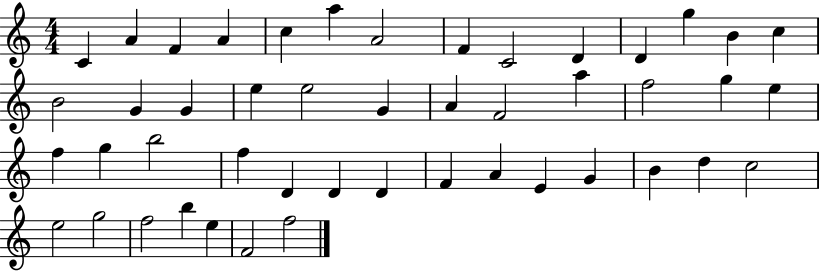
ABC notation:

X:1
T:
M:4/4
L:1/8
K:C
C2 A2 F2 A2 | c2 a2 A4 | F2 C4 D2 | D2 g2 B2 c2 |
B4 G2 G2 | e2 e4 G2 | A2 F4 a2 | f4 g2 e2 |
f2 g2 b4 | f2 D2 D2 D2 | F2 A2 E2 G2 | B2 d2 c4 |
e4 g4 | f4 b2 e2 | F4 f4 |]